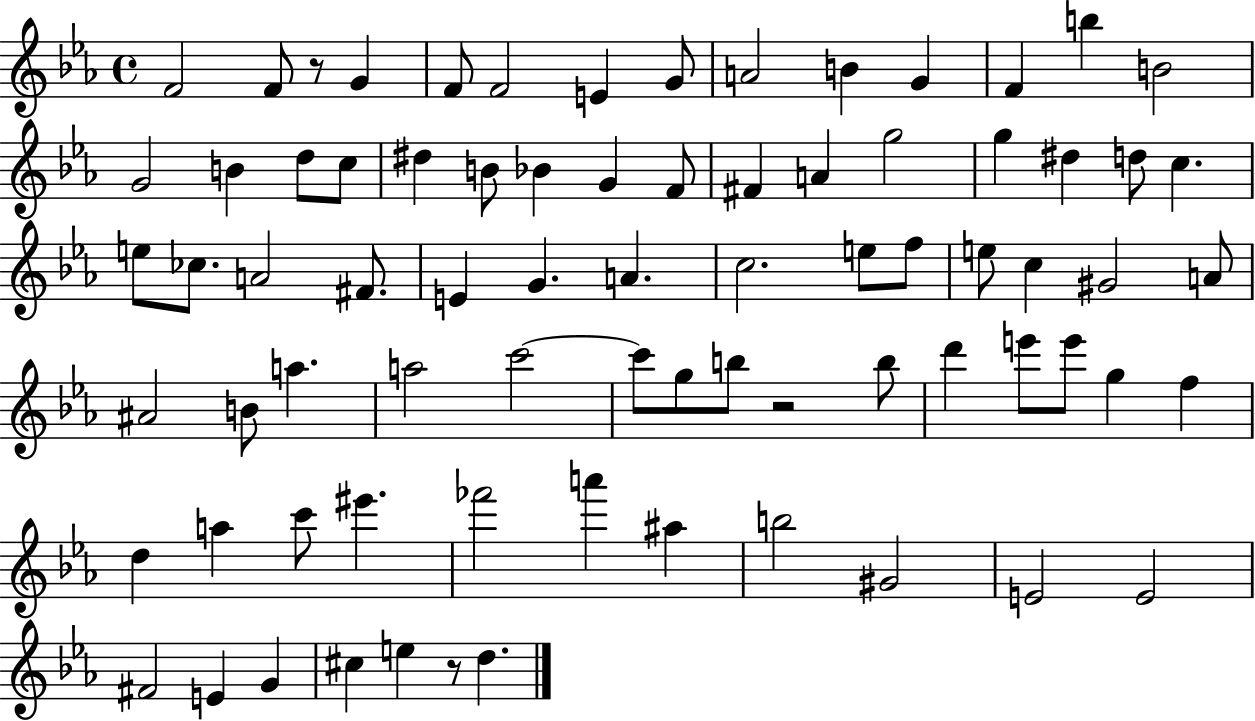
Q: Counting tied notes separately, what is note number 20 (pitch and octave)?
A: Bb4